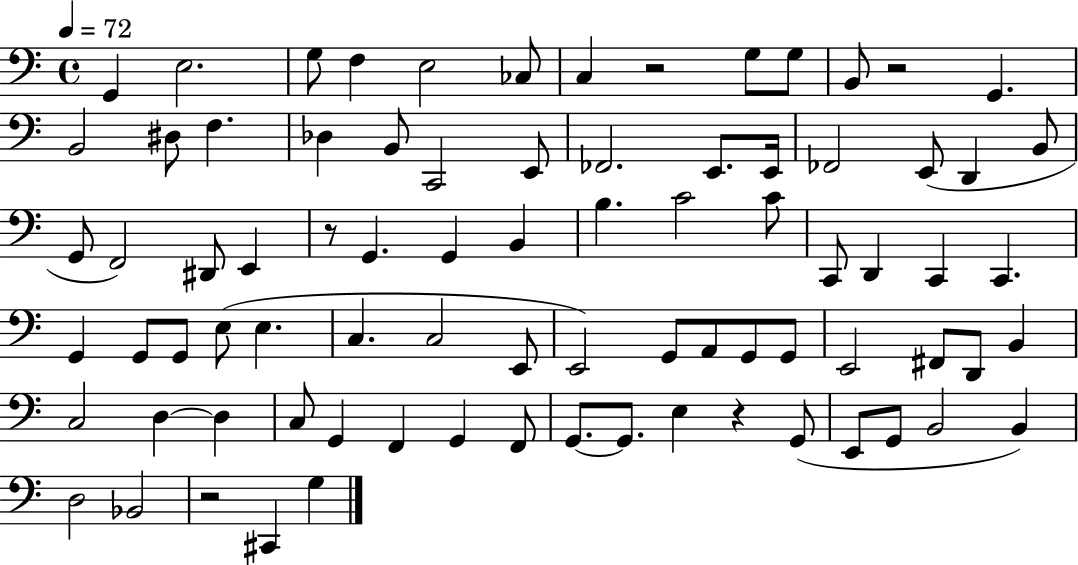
X:1
T:
M:C
L:1/8
Q:1/4=72
K:C clef=bass
G,,2 E,6 | G, F,2 E,4 _C, | C,2 z4 G, G, | B,, z4 G,,3 |
B,,4 ^D, F,3 | _D,2 B,, C,,4 E,, | _F,,6 E,,3/2 E,,/2 | _F,,4 (E,, D,,2 B,, |
G,, F,,4) ^D,, E,,2 | z G,,3 G,,2 B,,2 | B,3 C4 C | C,, D,,2 C,,2 C,,3 |
G,,2 G,, G,, (E, E,3 | C,3 C,4 E,, | E,,4) G,, A,, G,, G,, | E,,4 ^F,, D,, B,,2 |
C,4 D,2- D,2 | C, G,,2 F,,2 G,,2 F,, | G,,3/2- G,,3/2 E,2 z2 (G,, | E,, G,, B,,4 B,,2) |
D,4 _B,,4 | z4 ^C,,2 G,2 |]